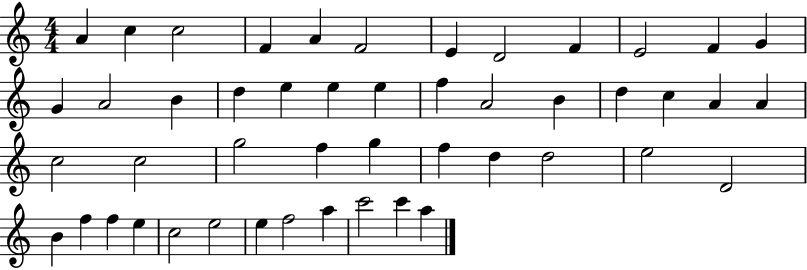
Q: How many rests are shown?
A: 0